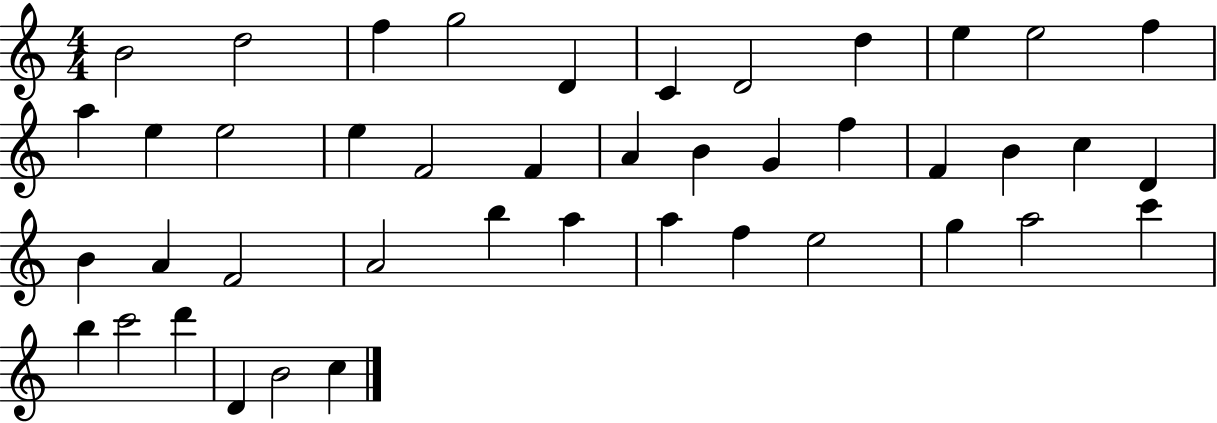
{
  \clef treble
  \numericTimeSignature
  \time 4/4
  \key c \major
  b'2 d''2 | f''4 g''2 d'4 | c'4 d'2 d''4 | e''4 e''2 f''4 | \break a''4 e''4 e''2 | e''4 f'2 f'4 | a'4 b'4 g'4 f''4 | f'4 b'4 c''4 d'4 | \break b'4 a'4 f'2 | a'2 b''4 a''4 | a''4 f''4 e''2 | g''4 a''2 c'''4 | \break b''4 c'''2 d'''4 | d'4 b'2 c''4 | \bar "|."
}